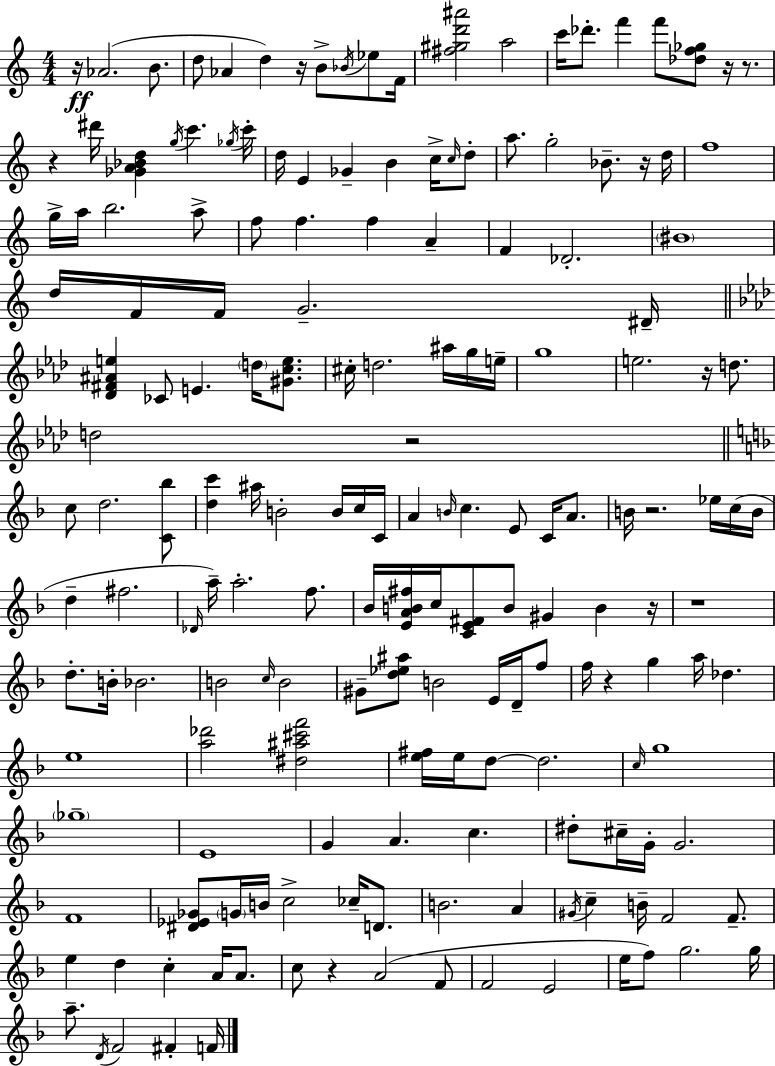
R/s Ab4/h. B4/e. D5/e Ab4/q D5/q R/s B4/e {Bb4/s} Eb5/e F4/s [F#5,G#5,D6,A#6]/h A5/h C6/s Db6/e. F6/q F6/e [Db5,F5,Gb5]/e R/s R/e. R/q D#6/s [Gb4,A4,Bb4,D5]/q {G5/s} C6/q. {Gb5/s} C6/s D5/s E4/q Gb4/q B4/q C5/s {C5/s} D5/e A5/e. G5/h Bb4/e. R/s D5/s F5/w G5/s A5/s B5/h. A5/e F5/e F5/q. F5/q A4/q F4/q Db4/h. B#4/w D5/s F4/s F4/s G4/h. D#4/s [Db4,F#4,A#4,E5]/q Cb4/e E4/q. D5/s [G#4,C5,E5]/e. C#5/s D5/h. A#5/s G5/s E5/s G5/w E5/h. R/s D5/e. D5/h R/h C5/e D5/h. [C4,Bb5]/e [D5,C6]/q A#5/s B4/h B4/s C5/s C4/s A4/q {B4/s} C5/q. E4/e C4/s A4/e. B4/s R/h. Eb5/s C5/s B4/s D5/q F#5/h. {Db4/s} A5/s A5/h. F5/e. Bb4/s [E4,A4,B4,F#5]/s C5/s [C4,E4,F#4]/e B4/e G#4/q B4/q R/s R/w D5/e. B4/s Bb4/h. B4/h {C5/s} B4/h G#4/e [D5,Eb5,A#5]/e B4/h E4/s D4/s F5/e F5/s R/q G5/q A5/s Db5/q. E5/w [A5,Db6]/h [D#5,A#5,C#6,F6]/h [E5,F#5]/s E5/s D5/e D5/h. {C5/s} G5/w Gb5/w E4/w G4/q A4/q. C5/q. D#5/e C#5/s G4/s G4/h. F4/w [D#4,Eb4,Gb4]/e G4/s B4/s C5/h Cb5/s D4/e. B4/h. A4/q {G#4/s} C5/q B4/s F4/h F4/e. E5/q D5/q C5/q A4/s A4/e. C5/e R/q A4/h F4/e F4/h E4/h E5/s F5/e G5/h. G5/s A5/e. {D4/s} F4/h F#4/q F4/s